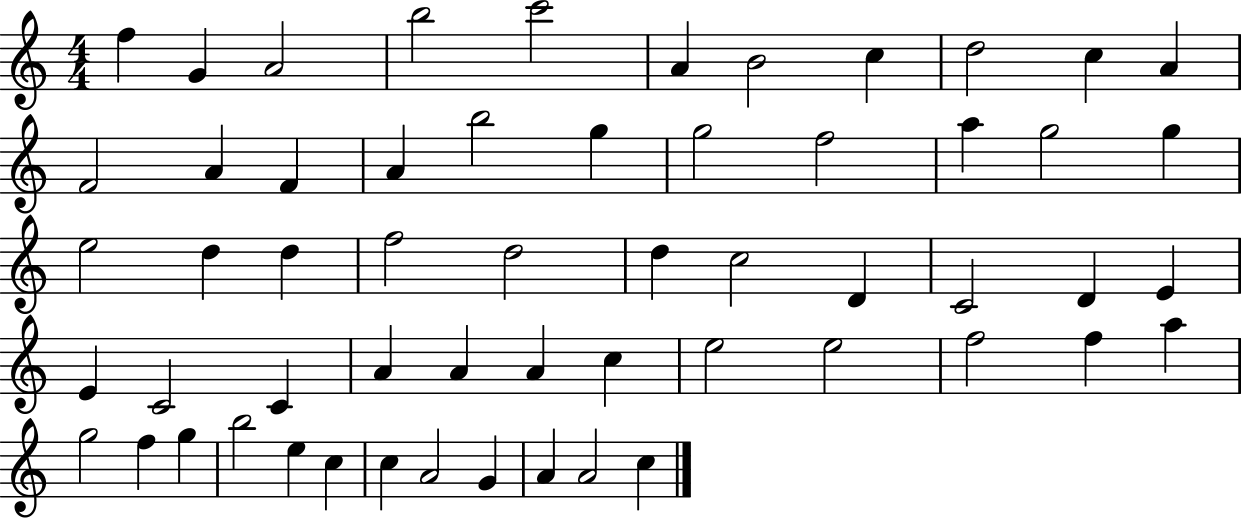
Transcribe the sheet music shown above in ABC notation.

X:1
T:
M:4/4
L:1/8
K:C
f2 G2 A4 | b4 c'4 | A2 B4 c2 | d4 c2 A2 |
F4 A2 F2 | A2 b4 g2 | g4 f4 | a2 g4 g2 |
e4 d2 d2 | f4 d4 | d2 c4 D2 | C4 D2 E2 |
E2 C4 C2 | A2 A2 A2 c2 | e4 e4 | f4 f2 a2 |
g4 f2 g2 | b4 e2 c2 | c2 A4 G2 | A2 A4 c2 |]